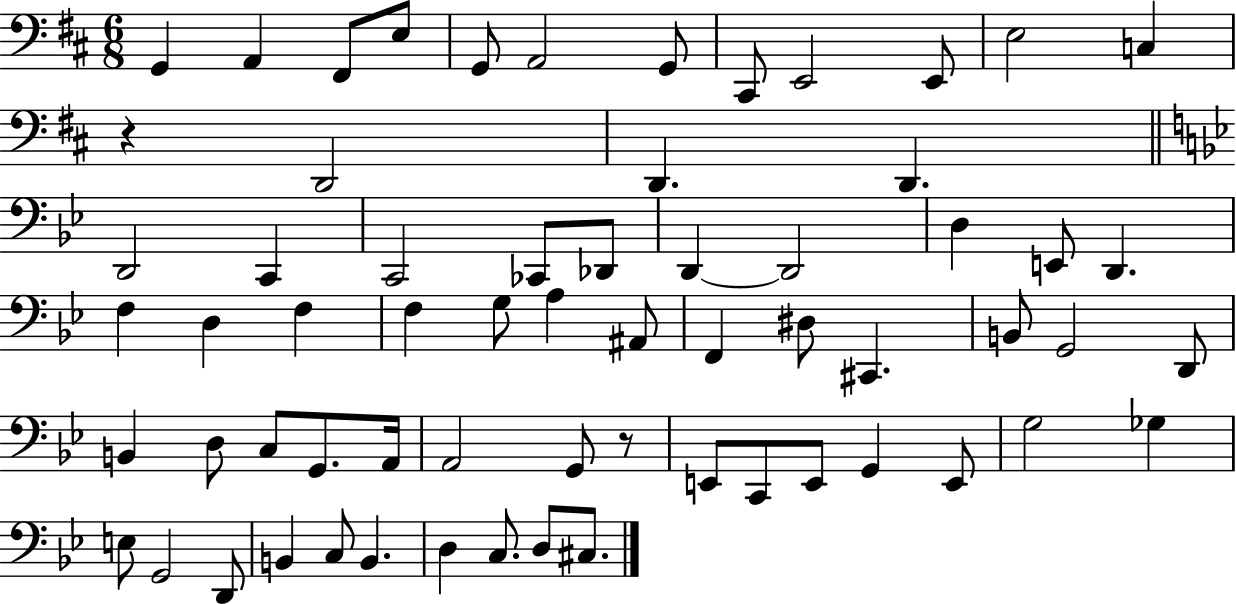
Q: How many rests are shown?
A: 2